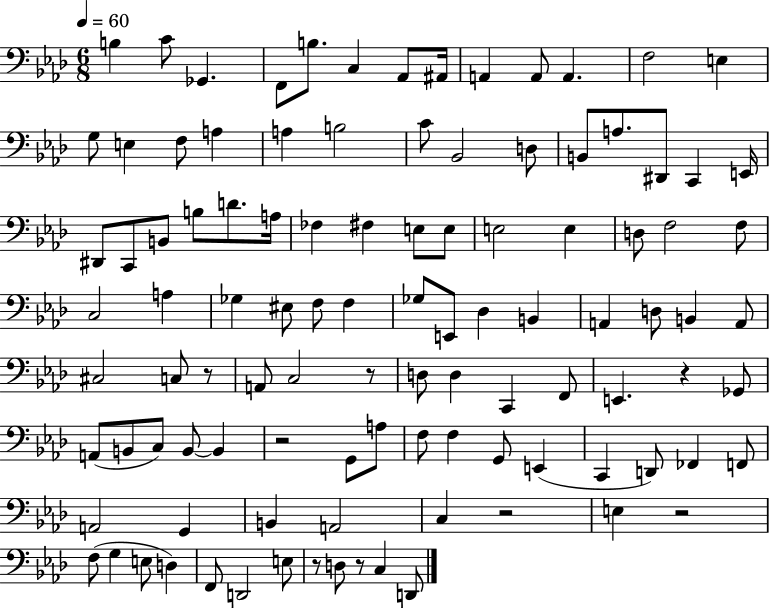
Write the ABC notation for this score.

X:1
T:
M:6/8
L:1/8
Q:1/4=60
K:Ab clef=bass
=B,2 C _G,,3 | F,, =B,3/2 C,2 A,, ^A,,/2 | =A,,2 =A,, =A,,3 | F,4 =E,2 |
G, =E,2 F, =A,2 | =A,2 =B,4 | C B,,4 =D, | =B,, =A,3/2 ^D,, C,,2 =E,,/2 |
^D,, C,, =B,, =B, =D3/2 =A,/2 | _F,2 ^F,2 =E, =E, | =E,4 =E,2 | =D, F,4 F, |
C,4 =A,2 | _G,2 ^E, F, F,2 | _G, =E,, D,2 =B,,2 | =A,,2 =D, =B,,2 =A,, |
^C,4 =C, z | =A,, C,4 z | =D, =D,2 C,,2 F,, | =E,,3 z2 _G,, |
(=A,, =B,, C,) =B,,- =B,,2 | z4 G,, =A, | F, F,2 G,, (=E,,2 | C,,2 =D,,) _F,,2 =F,, |
=A,,4 G,,2 | =B,,2 =A,,4 | C,2 z4 | =E,2 z4 |
(F, G,2 =E, =D,2) | F,, =D,,4 =E, | z =D, z C,2 =D,, |]